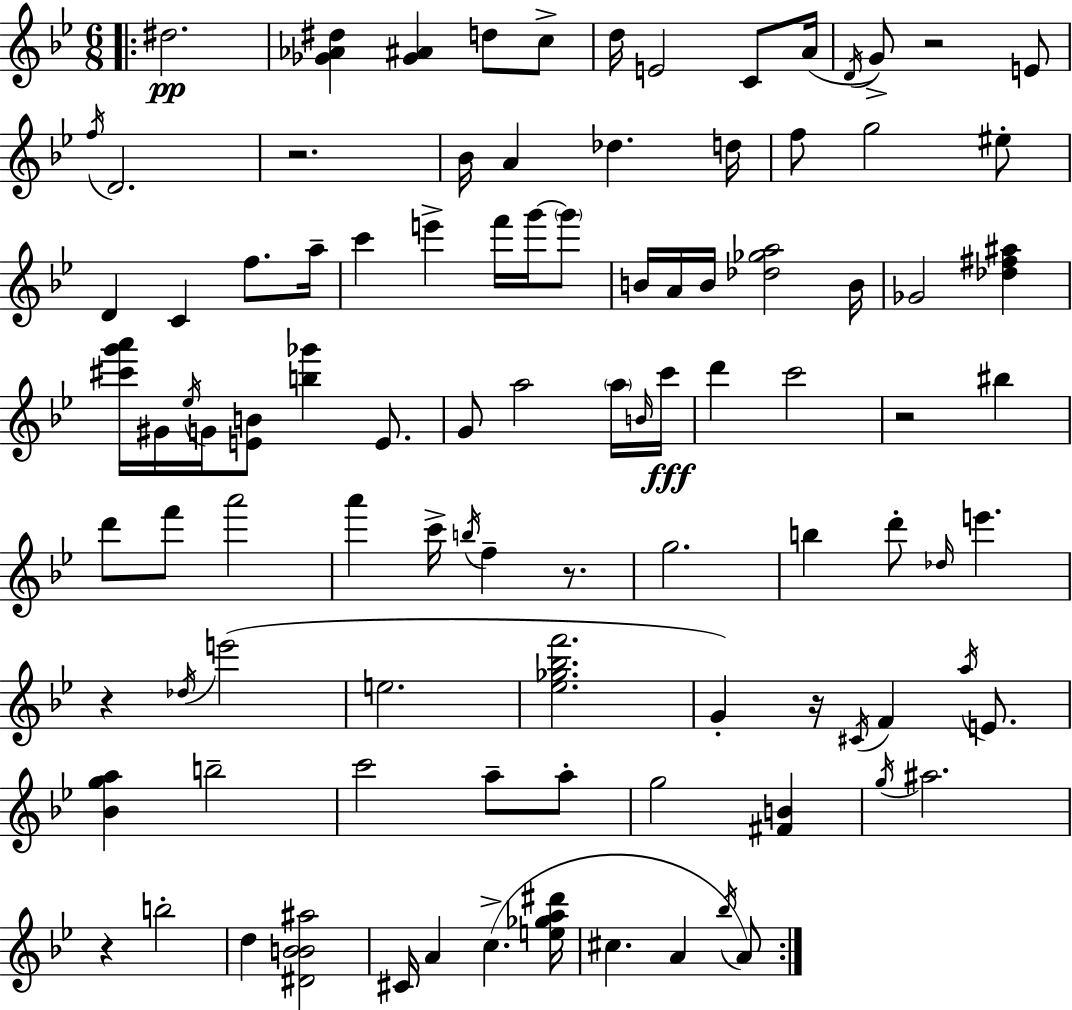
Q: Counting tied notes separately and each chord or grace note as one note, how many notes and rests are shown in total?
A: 100